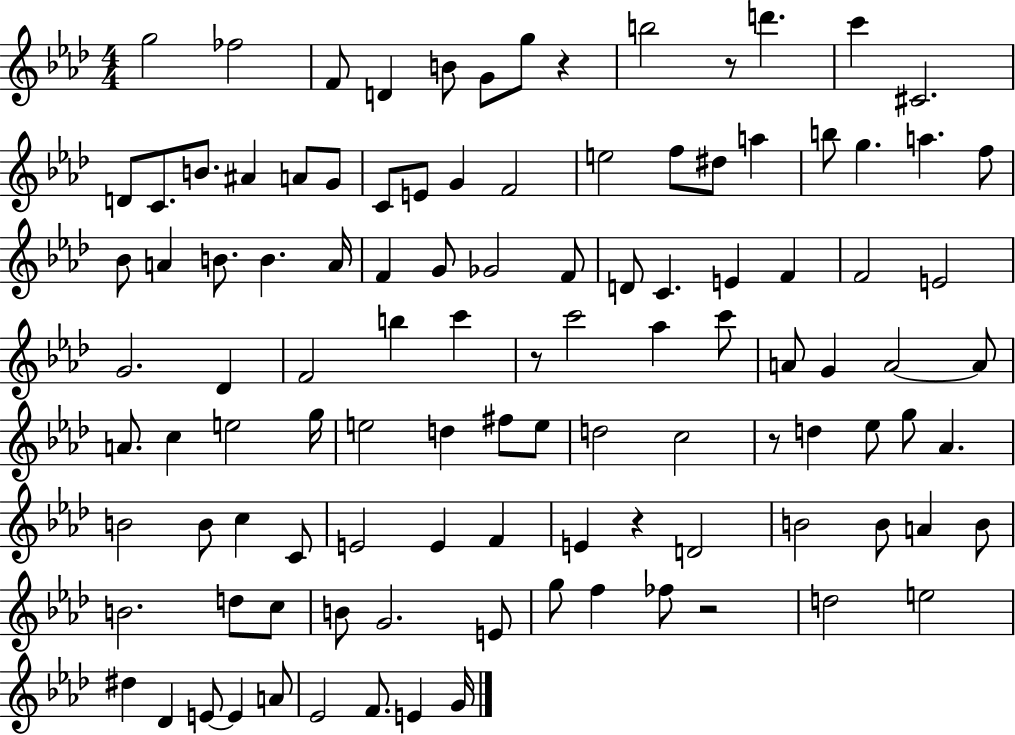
X:1
T:
M:4/4
L:1/8
K:Ab
g4 _f4 | F =D2 =B G g z2 | =b4 z =d'3 | c'2 ^C6 |
=D C3/2 =B3/2 ^A2 =A G | C =E G2 F4 | =e4 f ^d =a2 | =b g3 =a3 f |
B =A2 =B3/2 =B3 =A/2 | F2 G _G4 F | =D C3 =E2 F2 | F4 =E4 |
G6 D2 | F4 =b2 c'2 | z c'4 a2 c' | =A G2 =A4- =A |
=A3/2 c2 =e4 g/2 | =e4 =d2 ^f =e | =d4 c4 | z =d2 e g A3 |
=B4 =B c2 C | =E4 =E2 F2 | =E2 z2 =D4 | =B4 =B =A2 =B |
=B6 =d c | =B G6 =E | g f2 _f z4 | =d4 =e4 |
^d2 _D2 =E- =E2 =A | E4 F3/2 =E2 G/2 |]